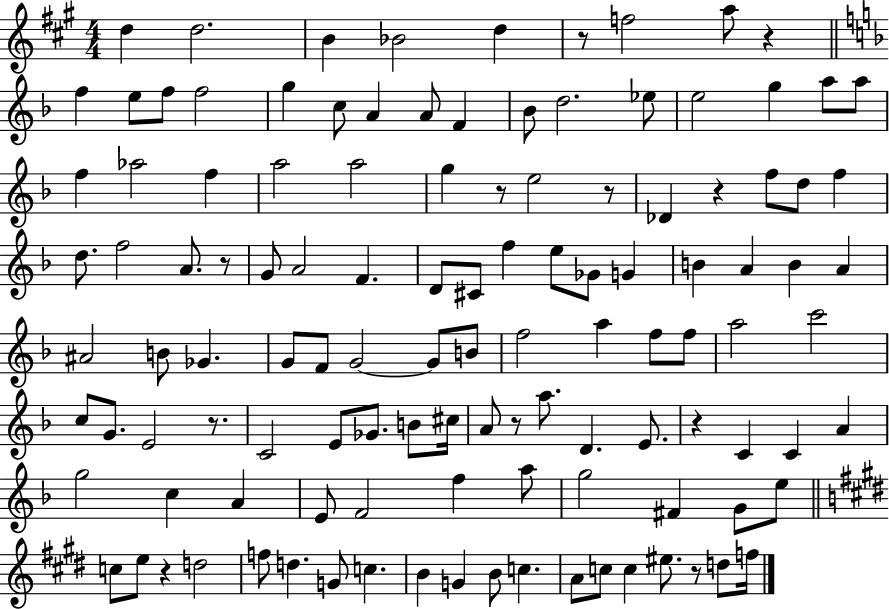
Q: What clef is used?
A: treble